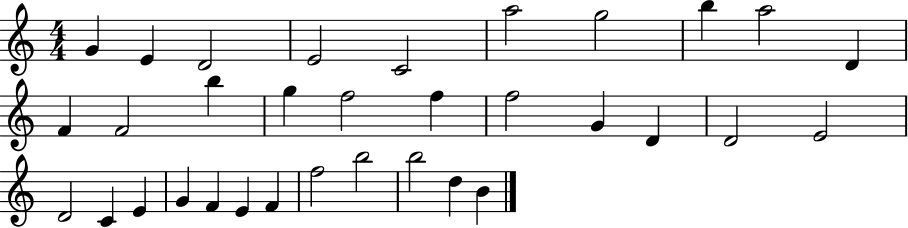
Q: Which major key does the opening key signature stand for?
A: C major